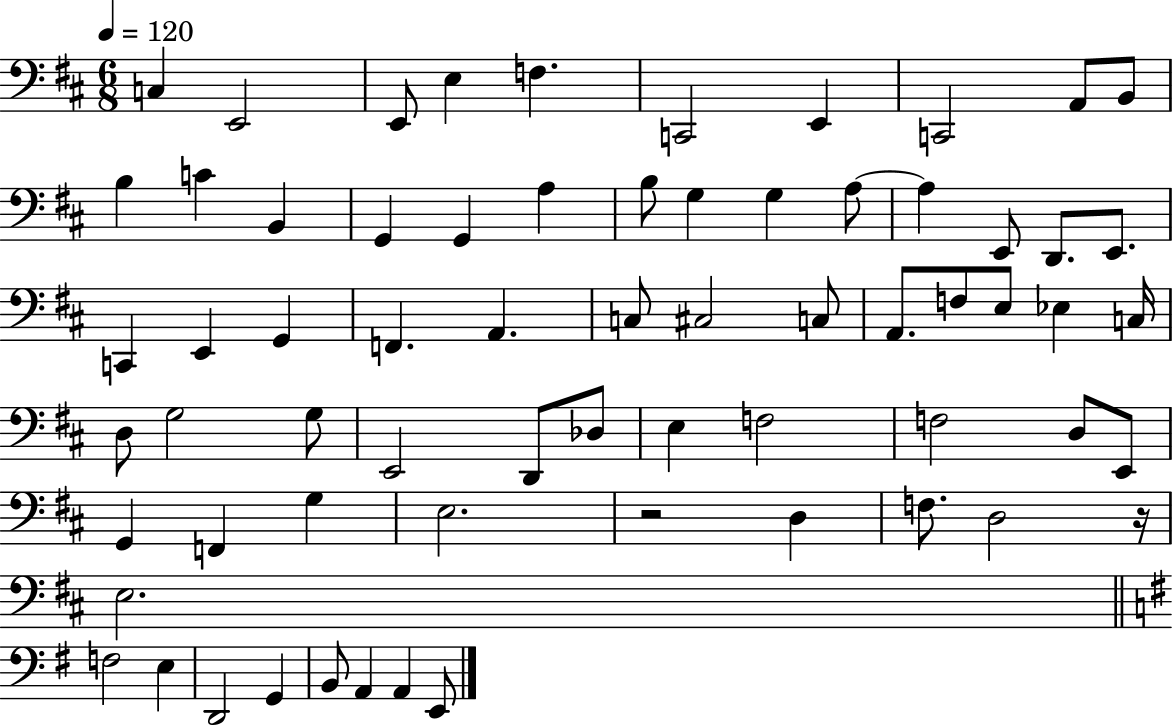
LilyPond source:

{
  \clef bass
  \numericTimeSignature
  \time 6/8
  \key d \major
  \tempo 4 = 120
  c4 e,2 | e,8 e4 f4. | c,2 e,4 | c,2 a,8 b,8 | \break b4 c'4 b,4 | g,4 g,4 a4 | b8 g4 g4 a8~ | a4 e,8 d,8. e,8. | \break c,4 e,4 g,4 | f,4. a,4. | c8 cis2 c8 | a,8. f8 e8 ees4 c16 | \break d8 g2 g8 | e,2 d,8 des8 | e4 f2 | f2 d8 e,8 | \break g,4 f,4 g4 | e2. | r2 d4 | f8. d2 r16 | \break e2. | \bar "||" \break \key e \minor f2 e4 | d,2 g,4 | b,8 a,4 a,4 e,8 | \bar "|."
}